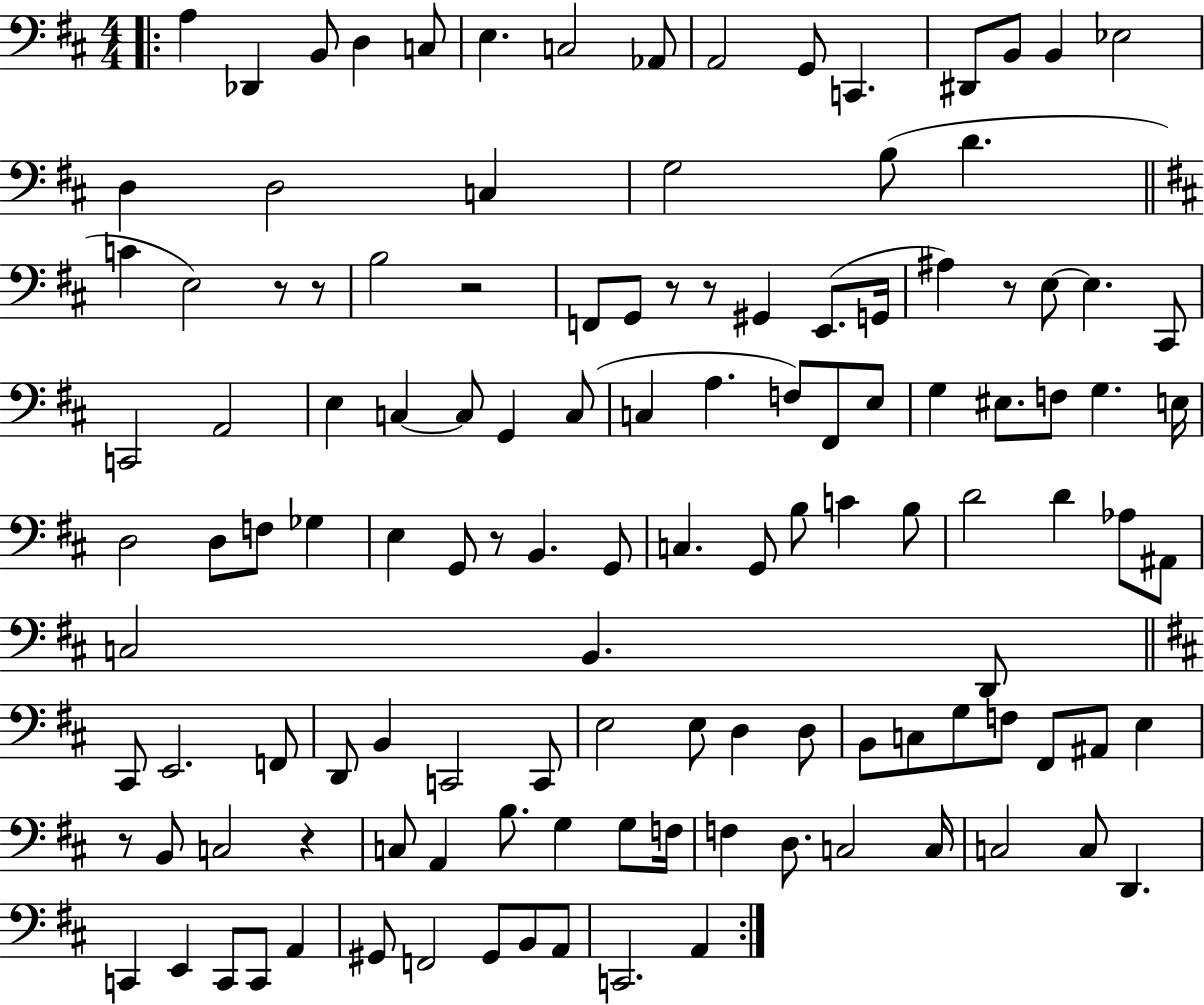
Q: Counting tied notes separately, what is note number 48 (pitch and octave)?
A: F3